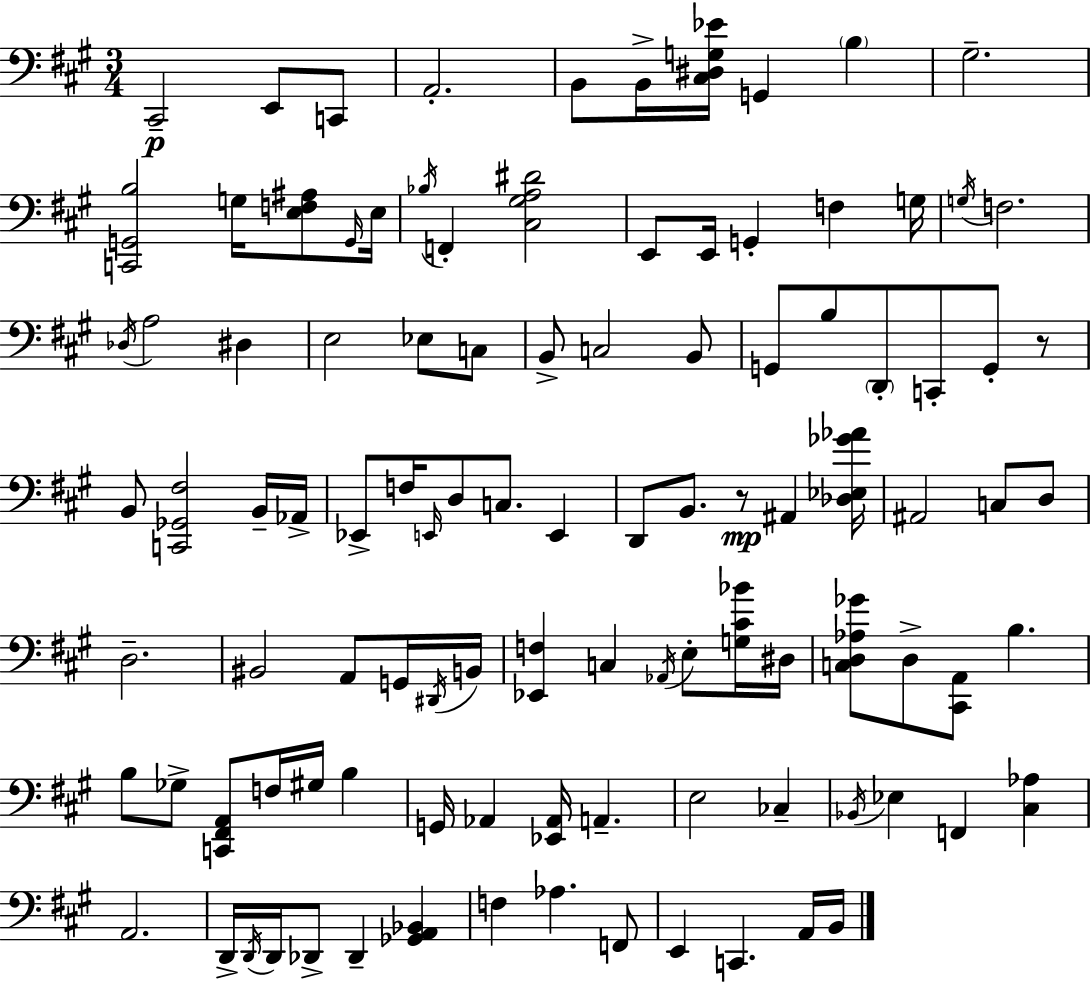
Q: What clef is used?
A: bass